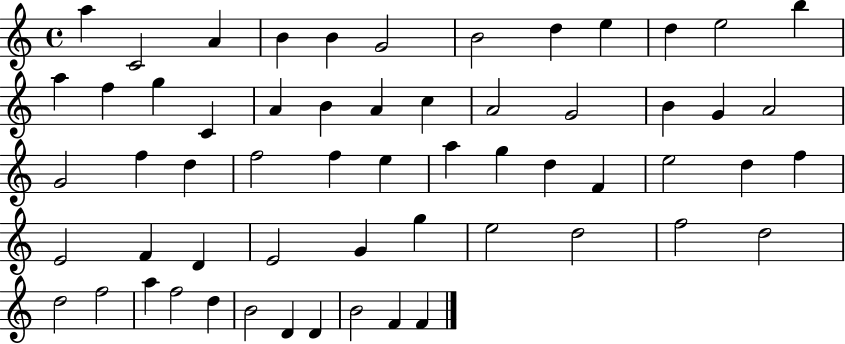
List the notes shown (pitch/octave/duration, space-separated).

A5/q C4/h A4/q B4/q B4/q G4/h B4/h D5/q E5/q D5/q E5/h B5/q A5/q F5/q G5/q C4/q A4/q B4/q A4/q C5/q A4/h G4/h B4/q G4/q A4/h G4/h F5/q D5/q F5/h F5/q E5/q A5/q G5/q D5/q F4/q E5/h D5/q F5/q E4/h F4/q D4/q E4/h G4/q G5/q E5/h D5/h F5/h D5/h D5/h F5/h A5/q F5/h D5/q B4/h D4/q D4/q B4/h F4/q F4/q